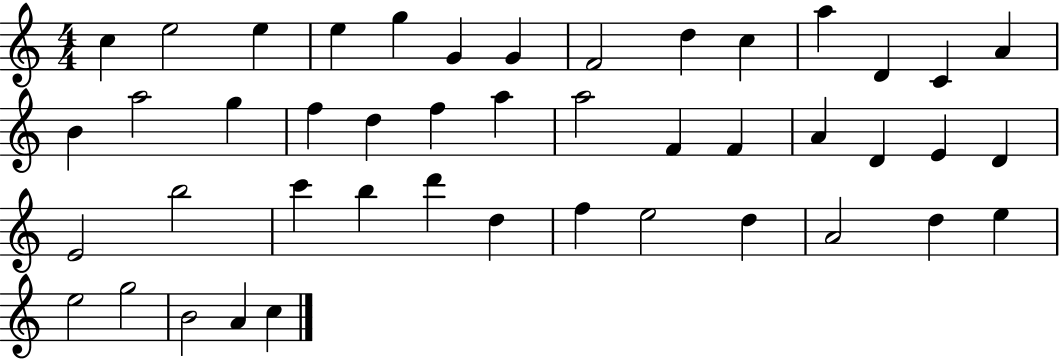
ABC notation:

X:1
T:
M:4/4
L:1/8
K:C
c2 e4 e2 | e2 g2 G2 G2 | F4 d2 c2 | a2 D2 C2 A2 |
B2 a4 g2 | f2 d2 f2 a2 | a4 F2 F2 | A2 D2 E2 D2 |
E4 b4 | c'2 b2 d'2 d2 | f2 e4 d2 | A4 d2 e2 |
e4 g4 | B4 A2 c2 |]